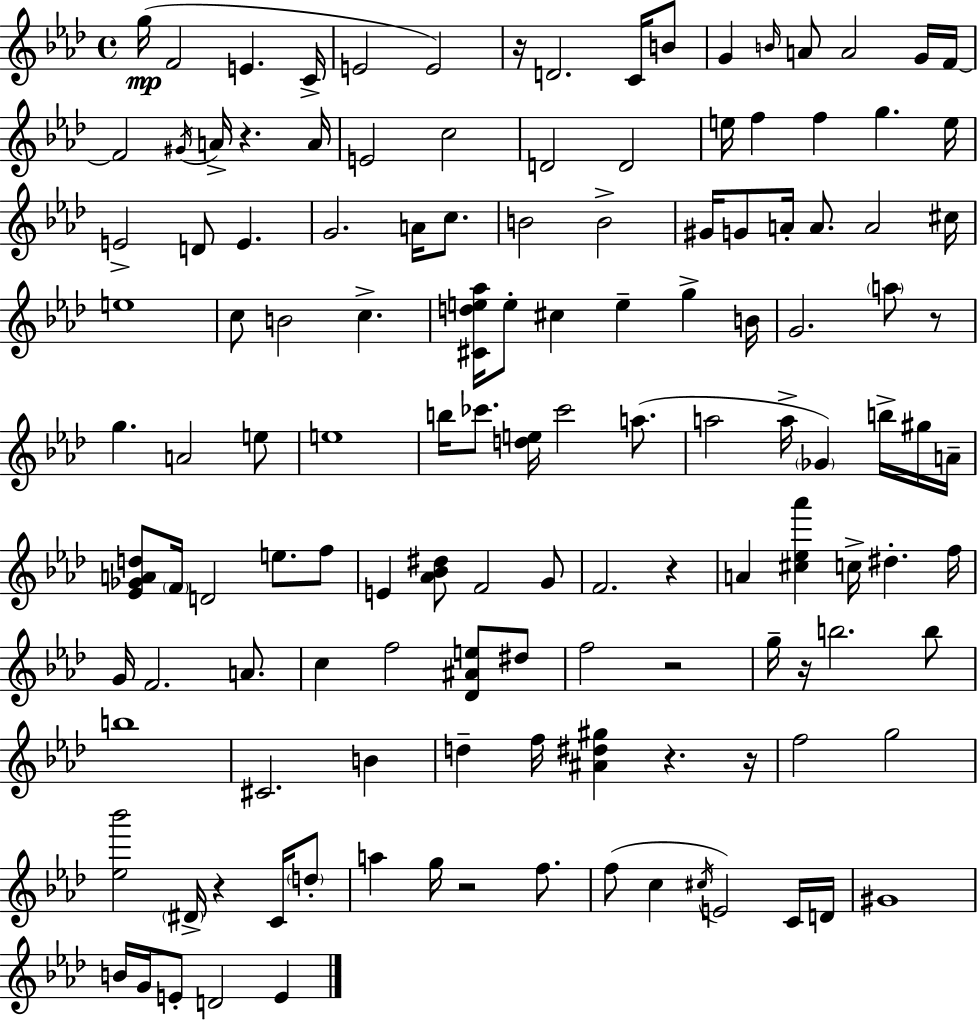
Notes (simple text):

G5/s F4/h E4/q. C4/s E4/h E4/h R/s D4/h. C4/s B4/e G4/q {B4/s} A4/e A4/h G4/s F4/s F4/h {G#4/s} A4/s R/q. A4/s E4/h C5/h D4/h D4/h E5/s F5/q F5/q G5/q. E5/s E4/h D4/e E4/q. G4/h. A4/s C5/e. B4/h B4/h G#4/s G4/e A4/s A4/e. A4/h C#5/s E5/w C5/e B4/h C5/q. [C#4,D5,E5,Ab5]/s E5/e C#5/q E5/q G5/q B4/s G4/h. A5/e R/e G5/q. A4/h E5/e E5/w B5/s Cb6/e. [D5,E5]/s Cb6/h A5/e. A5/h A5/s Gb4/q B5/s G#5/s A4/s [Eb4,Gb4,A4,D5]/e F4/s D4/h E5/e. F5/e E4/q [Ab4,Bb4,D#5]/e F4/h G4/e F4/h. R/q A4/q [C#5,Eb5,Ab6]/q C5/s D#5/q. F5/s G4/s F4/h. A4/e. C5/q F5/h [Db4,A#4,E5]/e D#5/e F5/h R/h G5/s R/s B5/h. B5/e B5/w C#4/h. B4/q D5/q F5/s [A#4,D#5,G#5]/q R/q. R/s F5/h G5/h [Eb5,Bb6]/h D#4/s R/q C4/s D5/e A5/q G5/s R/h F5/e. F5/e C5/q {C#5/s} E4/h C4/s D4/s G#4/w B4/s G4/s E4/e D4/h E4/q